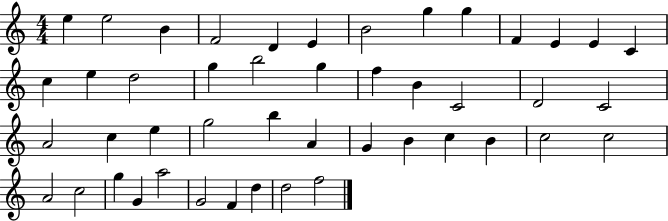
E5/q E5/h B4/q F4/h D4/q E4/q B4/h G5/q G5/q F4/q E4/q E4/q C4/q C5/q E5/q D5/h G5/q B5/h G5/q F5/q B4/q C4/h D4/h C4/h A4/h C5/q E5/q G5/h B5/q A4/q G4/q B4/q C5/q B4/q C5/h C5/h A4/h C5/h G5/q G4/q A5/h G4/h F4/q D5/q D5/h F5/h